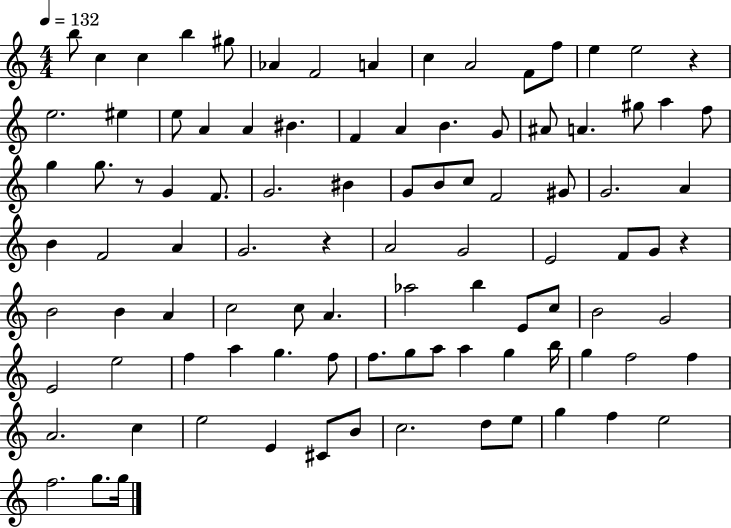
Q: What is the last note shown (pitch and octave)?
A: G5